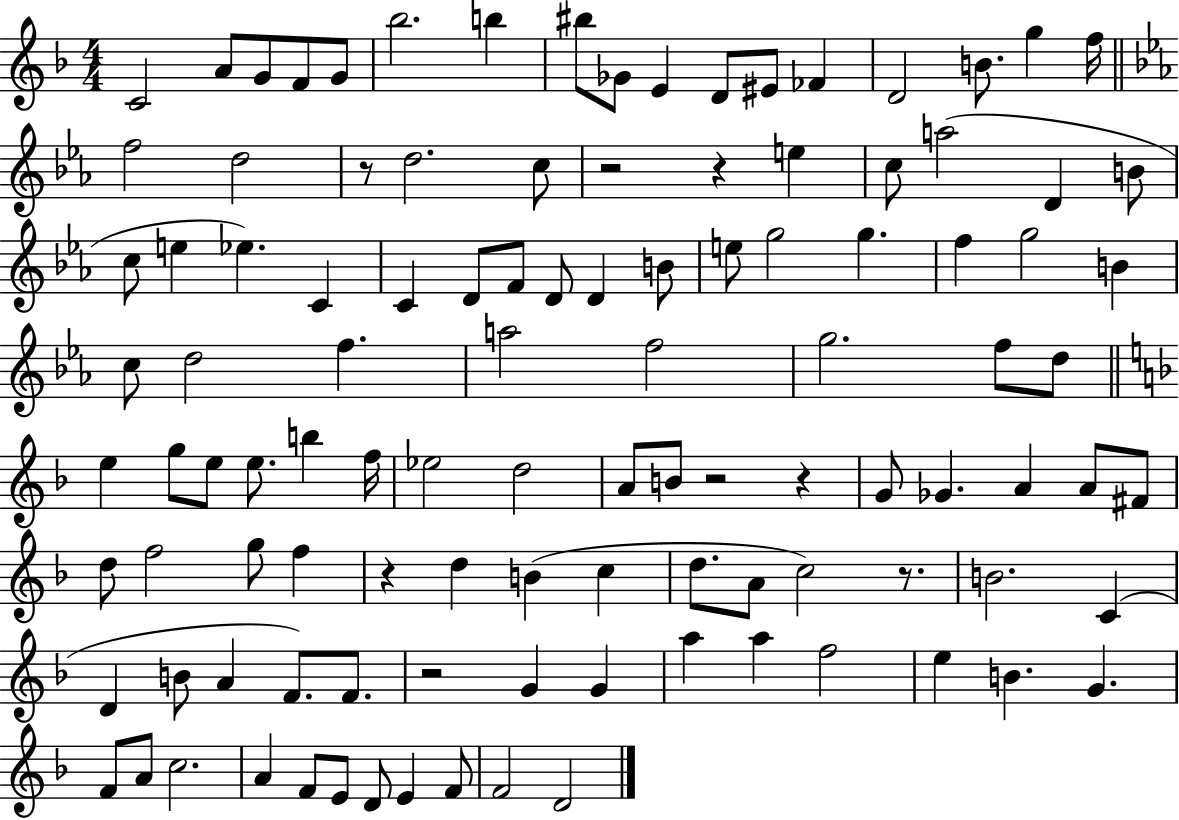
C4/h A4/e G4/e F4/e G4/e Bb5/h. B5/q B#5/e Gb4/e E4/q D4/e E#4/e Fb4/q D4/h B4/e. G5/q F5/s F5/h D5/h R/e D5/h. C5/e R/h R/q E5/q C5/e A5/h D4/q B4/e C5/e E5/q Eb5/q. C4/q C4/q D4/e F4/e D4/e D4/q B4/e E5/e G5/h G5/q. F5/q G5/h B4/q C5/e D5/h F5/q. A5/h F5/h G5/h. F5/e D5/e E5/q G5/e E5/e E5/e. B5/q F5/s Eb5/h D5/h A4/e B4/e R/h R/q G4/e Gb4/q. A4/q A4/e F#4/e D5/e F5/h G5/e F5/q R/q D5/q B4/q C5/q D5/e. A4/e C5/h R/e. B4/h. C4/q D4/q B4/e A4/q F4/e. F4/e. R/h G4/q G4/q A5/q A5/q F5/h E5/q B4/q. G4/q. F4/e A4/e C5/h. A4/q F4/e E4/e D4/e E4/q F4/e F4/h D4/h